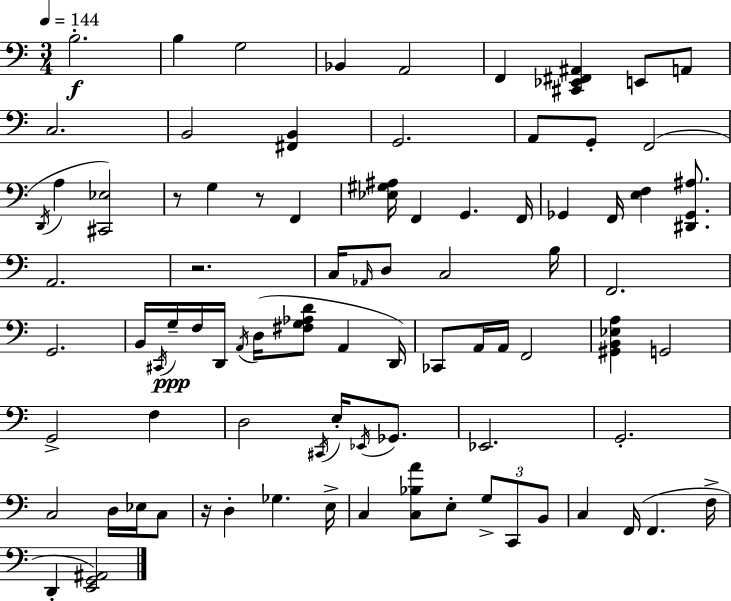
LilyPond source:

{
  \clef bass
  \numericTimeSignature
  \time 3/4
  \key c \major
  \tempo 4 = 144
  b2.-.\f | b4 g2 | bes,4 a,2 | f,4 <cis, ees, fis, ais,>4 e,8 a,8 | \break c2. | b,2 <fis, b,>4 | g,2. | a,8 g,8-. f,2( | \break \acciaccatura { d,16 } a4 <cis, ees>2) | r8 g4 r8 f,4 | <ees gis ais>16 f,4 g,4. f,16 | ges,4 f,16 <e f>4 <dis, ges, ais>8. | \break a,2. | r2. | c16 \grace { aes,16 } d8 c2 b16 | f,2. | \break g,2. | b,16 \acciaccatura { cis,16 } g16--\ppp f16 d,16 \acciaccatura { a,16 }( d16 <fis g aes d'>8 a,4 d,16) | ces,8 a,16 a,16 f,2 | <gis, b, ees a>4 g,2 | \break g,2-> f4 | d2 \acciaccatura { cis,16 } e16-. \acciaccatura { ees,16 } ges,8. | ees,2. | g,2.-. | \break c2 d16 ees16 c8 | r16 d4-. ges4. e16-> | c4 <c bes a'>8 e8-. \tuplet 3/2 { g8-> c,8 b,8 } | c4 f,16( f,4. f16-> | \break d,4-. <e, g, ais,>2) | \bar "|."
}